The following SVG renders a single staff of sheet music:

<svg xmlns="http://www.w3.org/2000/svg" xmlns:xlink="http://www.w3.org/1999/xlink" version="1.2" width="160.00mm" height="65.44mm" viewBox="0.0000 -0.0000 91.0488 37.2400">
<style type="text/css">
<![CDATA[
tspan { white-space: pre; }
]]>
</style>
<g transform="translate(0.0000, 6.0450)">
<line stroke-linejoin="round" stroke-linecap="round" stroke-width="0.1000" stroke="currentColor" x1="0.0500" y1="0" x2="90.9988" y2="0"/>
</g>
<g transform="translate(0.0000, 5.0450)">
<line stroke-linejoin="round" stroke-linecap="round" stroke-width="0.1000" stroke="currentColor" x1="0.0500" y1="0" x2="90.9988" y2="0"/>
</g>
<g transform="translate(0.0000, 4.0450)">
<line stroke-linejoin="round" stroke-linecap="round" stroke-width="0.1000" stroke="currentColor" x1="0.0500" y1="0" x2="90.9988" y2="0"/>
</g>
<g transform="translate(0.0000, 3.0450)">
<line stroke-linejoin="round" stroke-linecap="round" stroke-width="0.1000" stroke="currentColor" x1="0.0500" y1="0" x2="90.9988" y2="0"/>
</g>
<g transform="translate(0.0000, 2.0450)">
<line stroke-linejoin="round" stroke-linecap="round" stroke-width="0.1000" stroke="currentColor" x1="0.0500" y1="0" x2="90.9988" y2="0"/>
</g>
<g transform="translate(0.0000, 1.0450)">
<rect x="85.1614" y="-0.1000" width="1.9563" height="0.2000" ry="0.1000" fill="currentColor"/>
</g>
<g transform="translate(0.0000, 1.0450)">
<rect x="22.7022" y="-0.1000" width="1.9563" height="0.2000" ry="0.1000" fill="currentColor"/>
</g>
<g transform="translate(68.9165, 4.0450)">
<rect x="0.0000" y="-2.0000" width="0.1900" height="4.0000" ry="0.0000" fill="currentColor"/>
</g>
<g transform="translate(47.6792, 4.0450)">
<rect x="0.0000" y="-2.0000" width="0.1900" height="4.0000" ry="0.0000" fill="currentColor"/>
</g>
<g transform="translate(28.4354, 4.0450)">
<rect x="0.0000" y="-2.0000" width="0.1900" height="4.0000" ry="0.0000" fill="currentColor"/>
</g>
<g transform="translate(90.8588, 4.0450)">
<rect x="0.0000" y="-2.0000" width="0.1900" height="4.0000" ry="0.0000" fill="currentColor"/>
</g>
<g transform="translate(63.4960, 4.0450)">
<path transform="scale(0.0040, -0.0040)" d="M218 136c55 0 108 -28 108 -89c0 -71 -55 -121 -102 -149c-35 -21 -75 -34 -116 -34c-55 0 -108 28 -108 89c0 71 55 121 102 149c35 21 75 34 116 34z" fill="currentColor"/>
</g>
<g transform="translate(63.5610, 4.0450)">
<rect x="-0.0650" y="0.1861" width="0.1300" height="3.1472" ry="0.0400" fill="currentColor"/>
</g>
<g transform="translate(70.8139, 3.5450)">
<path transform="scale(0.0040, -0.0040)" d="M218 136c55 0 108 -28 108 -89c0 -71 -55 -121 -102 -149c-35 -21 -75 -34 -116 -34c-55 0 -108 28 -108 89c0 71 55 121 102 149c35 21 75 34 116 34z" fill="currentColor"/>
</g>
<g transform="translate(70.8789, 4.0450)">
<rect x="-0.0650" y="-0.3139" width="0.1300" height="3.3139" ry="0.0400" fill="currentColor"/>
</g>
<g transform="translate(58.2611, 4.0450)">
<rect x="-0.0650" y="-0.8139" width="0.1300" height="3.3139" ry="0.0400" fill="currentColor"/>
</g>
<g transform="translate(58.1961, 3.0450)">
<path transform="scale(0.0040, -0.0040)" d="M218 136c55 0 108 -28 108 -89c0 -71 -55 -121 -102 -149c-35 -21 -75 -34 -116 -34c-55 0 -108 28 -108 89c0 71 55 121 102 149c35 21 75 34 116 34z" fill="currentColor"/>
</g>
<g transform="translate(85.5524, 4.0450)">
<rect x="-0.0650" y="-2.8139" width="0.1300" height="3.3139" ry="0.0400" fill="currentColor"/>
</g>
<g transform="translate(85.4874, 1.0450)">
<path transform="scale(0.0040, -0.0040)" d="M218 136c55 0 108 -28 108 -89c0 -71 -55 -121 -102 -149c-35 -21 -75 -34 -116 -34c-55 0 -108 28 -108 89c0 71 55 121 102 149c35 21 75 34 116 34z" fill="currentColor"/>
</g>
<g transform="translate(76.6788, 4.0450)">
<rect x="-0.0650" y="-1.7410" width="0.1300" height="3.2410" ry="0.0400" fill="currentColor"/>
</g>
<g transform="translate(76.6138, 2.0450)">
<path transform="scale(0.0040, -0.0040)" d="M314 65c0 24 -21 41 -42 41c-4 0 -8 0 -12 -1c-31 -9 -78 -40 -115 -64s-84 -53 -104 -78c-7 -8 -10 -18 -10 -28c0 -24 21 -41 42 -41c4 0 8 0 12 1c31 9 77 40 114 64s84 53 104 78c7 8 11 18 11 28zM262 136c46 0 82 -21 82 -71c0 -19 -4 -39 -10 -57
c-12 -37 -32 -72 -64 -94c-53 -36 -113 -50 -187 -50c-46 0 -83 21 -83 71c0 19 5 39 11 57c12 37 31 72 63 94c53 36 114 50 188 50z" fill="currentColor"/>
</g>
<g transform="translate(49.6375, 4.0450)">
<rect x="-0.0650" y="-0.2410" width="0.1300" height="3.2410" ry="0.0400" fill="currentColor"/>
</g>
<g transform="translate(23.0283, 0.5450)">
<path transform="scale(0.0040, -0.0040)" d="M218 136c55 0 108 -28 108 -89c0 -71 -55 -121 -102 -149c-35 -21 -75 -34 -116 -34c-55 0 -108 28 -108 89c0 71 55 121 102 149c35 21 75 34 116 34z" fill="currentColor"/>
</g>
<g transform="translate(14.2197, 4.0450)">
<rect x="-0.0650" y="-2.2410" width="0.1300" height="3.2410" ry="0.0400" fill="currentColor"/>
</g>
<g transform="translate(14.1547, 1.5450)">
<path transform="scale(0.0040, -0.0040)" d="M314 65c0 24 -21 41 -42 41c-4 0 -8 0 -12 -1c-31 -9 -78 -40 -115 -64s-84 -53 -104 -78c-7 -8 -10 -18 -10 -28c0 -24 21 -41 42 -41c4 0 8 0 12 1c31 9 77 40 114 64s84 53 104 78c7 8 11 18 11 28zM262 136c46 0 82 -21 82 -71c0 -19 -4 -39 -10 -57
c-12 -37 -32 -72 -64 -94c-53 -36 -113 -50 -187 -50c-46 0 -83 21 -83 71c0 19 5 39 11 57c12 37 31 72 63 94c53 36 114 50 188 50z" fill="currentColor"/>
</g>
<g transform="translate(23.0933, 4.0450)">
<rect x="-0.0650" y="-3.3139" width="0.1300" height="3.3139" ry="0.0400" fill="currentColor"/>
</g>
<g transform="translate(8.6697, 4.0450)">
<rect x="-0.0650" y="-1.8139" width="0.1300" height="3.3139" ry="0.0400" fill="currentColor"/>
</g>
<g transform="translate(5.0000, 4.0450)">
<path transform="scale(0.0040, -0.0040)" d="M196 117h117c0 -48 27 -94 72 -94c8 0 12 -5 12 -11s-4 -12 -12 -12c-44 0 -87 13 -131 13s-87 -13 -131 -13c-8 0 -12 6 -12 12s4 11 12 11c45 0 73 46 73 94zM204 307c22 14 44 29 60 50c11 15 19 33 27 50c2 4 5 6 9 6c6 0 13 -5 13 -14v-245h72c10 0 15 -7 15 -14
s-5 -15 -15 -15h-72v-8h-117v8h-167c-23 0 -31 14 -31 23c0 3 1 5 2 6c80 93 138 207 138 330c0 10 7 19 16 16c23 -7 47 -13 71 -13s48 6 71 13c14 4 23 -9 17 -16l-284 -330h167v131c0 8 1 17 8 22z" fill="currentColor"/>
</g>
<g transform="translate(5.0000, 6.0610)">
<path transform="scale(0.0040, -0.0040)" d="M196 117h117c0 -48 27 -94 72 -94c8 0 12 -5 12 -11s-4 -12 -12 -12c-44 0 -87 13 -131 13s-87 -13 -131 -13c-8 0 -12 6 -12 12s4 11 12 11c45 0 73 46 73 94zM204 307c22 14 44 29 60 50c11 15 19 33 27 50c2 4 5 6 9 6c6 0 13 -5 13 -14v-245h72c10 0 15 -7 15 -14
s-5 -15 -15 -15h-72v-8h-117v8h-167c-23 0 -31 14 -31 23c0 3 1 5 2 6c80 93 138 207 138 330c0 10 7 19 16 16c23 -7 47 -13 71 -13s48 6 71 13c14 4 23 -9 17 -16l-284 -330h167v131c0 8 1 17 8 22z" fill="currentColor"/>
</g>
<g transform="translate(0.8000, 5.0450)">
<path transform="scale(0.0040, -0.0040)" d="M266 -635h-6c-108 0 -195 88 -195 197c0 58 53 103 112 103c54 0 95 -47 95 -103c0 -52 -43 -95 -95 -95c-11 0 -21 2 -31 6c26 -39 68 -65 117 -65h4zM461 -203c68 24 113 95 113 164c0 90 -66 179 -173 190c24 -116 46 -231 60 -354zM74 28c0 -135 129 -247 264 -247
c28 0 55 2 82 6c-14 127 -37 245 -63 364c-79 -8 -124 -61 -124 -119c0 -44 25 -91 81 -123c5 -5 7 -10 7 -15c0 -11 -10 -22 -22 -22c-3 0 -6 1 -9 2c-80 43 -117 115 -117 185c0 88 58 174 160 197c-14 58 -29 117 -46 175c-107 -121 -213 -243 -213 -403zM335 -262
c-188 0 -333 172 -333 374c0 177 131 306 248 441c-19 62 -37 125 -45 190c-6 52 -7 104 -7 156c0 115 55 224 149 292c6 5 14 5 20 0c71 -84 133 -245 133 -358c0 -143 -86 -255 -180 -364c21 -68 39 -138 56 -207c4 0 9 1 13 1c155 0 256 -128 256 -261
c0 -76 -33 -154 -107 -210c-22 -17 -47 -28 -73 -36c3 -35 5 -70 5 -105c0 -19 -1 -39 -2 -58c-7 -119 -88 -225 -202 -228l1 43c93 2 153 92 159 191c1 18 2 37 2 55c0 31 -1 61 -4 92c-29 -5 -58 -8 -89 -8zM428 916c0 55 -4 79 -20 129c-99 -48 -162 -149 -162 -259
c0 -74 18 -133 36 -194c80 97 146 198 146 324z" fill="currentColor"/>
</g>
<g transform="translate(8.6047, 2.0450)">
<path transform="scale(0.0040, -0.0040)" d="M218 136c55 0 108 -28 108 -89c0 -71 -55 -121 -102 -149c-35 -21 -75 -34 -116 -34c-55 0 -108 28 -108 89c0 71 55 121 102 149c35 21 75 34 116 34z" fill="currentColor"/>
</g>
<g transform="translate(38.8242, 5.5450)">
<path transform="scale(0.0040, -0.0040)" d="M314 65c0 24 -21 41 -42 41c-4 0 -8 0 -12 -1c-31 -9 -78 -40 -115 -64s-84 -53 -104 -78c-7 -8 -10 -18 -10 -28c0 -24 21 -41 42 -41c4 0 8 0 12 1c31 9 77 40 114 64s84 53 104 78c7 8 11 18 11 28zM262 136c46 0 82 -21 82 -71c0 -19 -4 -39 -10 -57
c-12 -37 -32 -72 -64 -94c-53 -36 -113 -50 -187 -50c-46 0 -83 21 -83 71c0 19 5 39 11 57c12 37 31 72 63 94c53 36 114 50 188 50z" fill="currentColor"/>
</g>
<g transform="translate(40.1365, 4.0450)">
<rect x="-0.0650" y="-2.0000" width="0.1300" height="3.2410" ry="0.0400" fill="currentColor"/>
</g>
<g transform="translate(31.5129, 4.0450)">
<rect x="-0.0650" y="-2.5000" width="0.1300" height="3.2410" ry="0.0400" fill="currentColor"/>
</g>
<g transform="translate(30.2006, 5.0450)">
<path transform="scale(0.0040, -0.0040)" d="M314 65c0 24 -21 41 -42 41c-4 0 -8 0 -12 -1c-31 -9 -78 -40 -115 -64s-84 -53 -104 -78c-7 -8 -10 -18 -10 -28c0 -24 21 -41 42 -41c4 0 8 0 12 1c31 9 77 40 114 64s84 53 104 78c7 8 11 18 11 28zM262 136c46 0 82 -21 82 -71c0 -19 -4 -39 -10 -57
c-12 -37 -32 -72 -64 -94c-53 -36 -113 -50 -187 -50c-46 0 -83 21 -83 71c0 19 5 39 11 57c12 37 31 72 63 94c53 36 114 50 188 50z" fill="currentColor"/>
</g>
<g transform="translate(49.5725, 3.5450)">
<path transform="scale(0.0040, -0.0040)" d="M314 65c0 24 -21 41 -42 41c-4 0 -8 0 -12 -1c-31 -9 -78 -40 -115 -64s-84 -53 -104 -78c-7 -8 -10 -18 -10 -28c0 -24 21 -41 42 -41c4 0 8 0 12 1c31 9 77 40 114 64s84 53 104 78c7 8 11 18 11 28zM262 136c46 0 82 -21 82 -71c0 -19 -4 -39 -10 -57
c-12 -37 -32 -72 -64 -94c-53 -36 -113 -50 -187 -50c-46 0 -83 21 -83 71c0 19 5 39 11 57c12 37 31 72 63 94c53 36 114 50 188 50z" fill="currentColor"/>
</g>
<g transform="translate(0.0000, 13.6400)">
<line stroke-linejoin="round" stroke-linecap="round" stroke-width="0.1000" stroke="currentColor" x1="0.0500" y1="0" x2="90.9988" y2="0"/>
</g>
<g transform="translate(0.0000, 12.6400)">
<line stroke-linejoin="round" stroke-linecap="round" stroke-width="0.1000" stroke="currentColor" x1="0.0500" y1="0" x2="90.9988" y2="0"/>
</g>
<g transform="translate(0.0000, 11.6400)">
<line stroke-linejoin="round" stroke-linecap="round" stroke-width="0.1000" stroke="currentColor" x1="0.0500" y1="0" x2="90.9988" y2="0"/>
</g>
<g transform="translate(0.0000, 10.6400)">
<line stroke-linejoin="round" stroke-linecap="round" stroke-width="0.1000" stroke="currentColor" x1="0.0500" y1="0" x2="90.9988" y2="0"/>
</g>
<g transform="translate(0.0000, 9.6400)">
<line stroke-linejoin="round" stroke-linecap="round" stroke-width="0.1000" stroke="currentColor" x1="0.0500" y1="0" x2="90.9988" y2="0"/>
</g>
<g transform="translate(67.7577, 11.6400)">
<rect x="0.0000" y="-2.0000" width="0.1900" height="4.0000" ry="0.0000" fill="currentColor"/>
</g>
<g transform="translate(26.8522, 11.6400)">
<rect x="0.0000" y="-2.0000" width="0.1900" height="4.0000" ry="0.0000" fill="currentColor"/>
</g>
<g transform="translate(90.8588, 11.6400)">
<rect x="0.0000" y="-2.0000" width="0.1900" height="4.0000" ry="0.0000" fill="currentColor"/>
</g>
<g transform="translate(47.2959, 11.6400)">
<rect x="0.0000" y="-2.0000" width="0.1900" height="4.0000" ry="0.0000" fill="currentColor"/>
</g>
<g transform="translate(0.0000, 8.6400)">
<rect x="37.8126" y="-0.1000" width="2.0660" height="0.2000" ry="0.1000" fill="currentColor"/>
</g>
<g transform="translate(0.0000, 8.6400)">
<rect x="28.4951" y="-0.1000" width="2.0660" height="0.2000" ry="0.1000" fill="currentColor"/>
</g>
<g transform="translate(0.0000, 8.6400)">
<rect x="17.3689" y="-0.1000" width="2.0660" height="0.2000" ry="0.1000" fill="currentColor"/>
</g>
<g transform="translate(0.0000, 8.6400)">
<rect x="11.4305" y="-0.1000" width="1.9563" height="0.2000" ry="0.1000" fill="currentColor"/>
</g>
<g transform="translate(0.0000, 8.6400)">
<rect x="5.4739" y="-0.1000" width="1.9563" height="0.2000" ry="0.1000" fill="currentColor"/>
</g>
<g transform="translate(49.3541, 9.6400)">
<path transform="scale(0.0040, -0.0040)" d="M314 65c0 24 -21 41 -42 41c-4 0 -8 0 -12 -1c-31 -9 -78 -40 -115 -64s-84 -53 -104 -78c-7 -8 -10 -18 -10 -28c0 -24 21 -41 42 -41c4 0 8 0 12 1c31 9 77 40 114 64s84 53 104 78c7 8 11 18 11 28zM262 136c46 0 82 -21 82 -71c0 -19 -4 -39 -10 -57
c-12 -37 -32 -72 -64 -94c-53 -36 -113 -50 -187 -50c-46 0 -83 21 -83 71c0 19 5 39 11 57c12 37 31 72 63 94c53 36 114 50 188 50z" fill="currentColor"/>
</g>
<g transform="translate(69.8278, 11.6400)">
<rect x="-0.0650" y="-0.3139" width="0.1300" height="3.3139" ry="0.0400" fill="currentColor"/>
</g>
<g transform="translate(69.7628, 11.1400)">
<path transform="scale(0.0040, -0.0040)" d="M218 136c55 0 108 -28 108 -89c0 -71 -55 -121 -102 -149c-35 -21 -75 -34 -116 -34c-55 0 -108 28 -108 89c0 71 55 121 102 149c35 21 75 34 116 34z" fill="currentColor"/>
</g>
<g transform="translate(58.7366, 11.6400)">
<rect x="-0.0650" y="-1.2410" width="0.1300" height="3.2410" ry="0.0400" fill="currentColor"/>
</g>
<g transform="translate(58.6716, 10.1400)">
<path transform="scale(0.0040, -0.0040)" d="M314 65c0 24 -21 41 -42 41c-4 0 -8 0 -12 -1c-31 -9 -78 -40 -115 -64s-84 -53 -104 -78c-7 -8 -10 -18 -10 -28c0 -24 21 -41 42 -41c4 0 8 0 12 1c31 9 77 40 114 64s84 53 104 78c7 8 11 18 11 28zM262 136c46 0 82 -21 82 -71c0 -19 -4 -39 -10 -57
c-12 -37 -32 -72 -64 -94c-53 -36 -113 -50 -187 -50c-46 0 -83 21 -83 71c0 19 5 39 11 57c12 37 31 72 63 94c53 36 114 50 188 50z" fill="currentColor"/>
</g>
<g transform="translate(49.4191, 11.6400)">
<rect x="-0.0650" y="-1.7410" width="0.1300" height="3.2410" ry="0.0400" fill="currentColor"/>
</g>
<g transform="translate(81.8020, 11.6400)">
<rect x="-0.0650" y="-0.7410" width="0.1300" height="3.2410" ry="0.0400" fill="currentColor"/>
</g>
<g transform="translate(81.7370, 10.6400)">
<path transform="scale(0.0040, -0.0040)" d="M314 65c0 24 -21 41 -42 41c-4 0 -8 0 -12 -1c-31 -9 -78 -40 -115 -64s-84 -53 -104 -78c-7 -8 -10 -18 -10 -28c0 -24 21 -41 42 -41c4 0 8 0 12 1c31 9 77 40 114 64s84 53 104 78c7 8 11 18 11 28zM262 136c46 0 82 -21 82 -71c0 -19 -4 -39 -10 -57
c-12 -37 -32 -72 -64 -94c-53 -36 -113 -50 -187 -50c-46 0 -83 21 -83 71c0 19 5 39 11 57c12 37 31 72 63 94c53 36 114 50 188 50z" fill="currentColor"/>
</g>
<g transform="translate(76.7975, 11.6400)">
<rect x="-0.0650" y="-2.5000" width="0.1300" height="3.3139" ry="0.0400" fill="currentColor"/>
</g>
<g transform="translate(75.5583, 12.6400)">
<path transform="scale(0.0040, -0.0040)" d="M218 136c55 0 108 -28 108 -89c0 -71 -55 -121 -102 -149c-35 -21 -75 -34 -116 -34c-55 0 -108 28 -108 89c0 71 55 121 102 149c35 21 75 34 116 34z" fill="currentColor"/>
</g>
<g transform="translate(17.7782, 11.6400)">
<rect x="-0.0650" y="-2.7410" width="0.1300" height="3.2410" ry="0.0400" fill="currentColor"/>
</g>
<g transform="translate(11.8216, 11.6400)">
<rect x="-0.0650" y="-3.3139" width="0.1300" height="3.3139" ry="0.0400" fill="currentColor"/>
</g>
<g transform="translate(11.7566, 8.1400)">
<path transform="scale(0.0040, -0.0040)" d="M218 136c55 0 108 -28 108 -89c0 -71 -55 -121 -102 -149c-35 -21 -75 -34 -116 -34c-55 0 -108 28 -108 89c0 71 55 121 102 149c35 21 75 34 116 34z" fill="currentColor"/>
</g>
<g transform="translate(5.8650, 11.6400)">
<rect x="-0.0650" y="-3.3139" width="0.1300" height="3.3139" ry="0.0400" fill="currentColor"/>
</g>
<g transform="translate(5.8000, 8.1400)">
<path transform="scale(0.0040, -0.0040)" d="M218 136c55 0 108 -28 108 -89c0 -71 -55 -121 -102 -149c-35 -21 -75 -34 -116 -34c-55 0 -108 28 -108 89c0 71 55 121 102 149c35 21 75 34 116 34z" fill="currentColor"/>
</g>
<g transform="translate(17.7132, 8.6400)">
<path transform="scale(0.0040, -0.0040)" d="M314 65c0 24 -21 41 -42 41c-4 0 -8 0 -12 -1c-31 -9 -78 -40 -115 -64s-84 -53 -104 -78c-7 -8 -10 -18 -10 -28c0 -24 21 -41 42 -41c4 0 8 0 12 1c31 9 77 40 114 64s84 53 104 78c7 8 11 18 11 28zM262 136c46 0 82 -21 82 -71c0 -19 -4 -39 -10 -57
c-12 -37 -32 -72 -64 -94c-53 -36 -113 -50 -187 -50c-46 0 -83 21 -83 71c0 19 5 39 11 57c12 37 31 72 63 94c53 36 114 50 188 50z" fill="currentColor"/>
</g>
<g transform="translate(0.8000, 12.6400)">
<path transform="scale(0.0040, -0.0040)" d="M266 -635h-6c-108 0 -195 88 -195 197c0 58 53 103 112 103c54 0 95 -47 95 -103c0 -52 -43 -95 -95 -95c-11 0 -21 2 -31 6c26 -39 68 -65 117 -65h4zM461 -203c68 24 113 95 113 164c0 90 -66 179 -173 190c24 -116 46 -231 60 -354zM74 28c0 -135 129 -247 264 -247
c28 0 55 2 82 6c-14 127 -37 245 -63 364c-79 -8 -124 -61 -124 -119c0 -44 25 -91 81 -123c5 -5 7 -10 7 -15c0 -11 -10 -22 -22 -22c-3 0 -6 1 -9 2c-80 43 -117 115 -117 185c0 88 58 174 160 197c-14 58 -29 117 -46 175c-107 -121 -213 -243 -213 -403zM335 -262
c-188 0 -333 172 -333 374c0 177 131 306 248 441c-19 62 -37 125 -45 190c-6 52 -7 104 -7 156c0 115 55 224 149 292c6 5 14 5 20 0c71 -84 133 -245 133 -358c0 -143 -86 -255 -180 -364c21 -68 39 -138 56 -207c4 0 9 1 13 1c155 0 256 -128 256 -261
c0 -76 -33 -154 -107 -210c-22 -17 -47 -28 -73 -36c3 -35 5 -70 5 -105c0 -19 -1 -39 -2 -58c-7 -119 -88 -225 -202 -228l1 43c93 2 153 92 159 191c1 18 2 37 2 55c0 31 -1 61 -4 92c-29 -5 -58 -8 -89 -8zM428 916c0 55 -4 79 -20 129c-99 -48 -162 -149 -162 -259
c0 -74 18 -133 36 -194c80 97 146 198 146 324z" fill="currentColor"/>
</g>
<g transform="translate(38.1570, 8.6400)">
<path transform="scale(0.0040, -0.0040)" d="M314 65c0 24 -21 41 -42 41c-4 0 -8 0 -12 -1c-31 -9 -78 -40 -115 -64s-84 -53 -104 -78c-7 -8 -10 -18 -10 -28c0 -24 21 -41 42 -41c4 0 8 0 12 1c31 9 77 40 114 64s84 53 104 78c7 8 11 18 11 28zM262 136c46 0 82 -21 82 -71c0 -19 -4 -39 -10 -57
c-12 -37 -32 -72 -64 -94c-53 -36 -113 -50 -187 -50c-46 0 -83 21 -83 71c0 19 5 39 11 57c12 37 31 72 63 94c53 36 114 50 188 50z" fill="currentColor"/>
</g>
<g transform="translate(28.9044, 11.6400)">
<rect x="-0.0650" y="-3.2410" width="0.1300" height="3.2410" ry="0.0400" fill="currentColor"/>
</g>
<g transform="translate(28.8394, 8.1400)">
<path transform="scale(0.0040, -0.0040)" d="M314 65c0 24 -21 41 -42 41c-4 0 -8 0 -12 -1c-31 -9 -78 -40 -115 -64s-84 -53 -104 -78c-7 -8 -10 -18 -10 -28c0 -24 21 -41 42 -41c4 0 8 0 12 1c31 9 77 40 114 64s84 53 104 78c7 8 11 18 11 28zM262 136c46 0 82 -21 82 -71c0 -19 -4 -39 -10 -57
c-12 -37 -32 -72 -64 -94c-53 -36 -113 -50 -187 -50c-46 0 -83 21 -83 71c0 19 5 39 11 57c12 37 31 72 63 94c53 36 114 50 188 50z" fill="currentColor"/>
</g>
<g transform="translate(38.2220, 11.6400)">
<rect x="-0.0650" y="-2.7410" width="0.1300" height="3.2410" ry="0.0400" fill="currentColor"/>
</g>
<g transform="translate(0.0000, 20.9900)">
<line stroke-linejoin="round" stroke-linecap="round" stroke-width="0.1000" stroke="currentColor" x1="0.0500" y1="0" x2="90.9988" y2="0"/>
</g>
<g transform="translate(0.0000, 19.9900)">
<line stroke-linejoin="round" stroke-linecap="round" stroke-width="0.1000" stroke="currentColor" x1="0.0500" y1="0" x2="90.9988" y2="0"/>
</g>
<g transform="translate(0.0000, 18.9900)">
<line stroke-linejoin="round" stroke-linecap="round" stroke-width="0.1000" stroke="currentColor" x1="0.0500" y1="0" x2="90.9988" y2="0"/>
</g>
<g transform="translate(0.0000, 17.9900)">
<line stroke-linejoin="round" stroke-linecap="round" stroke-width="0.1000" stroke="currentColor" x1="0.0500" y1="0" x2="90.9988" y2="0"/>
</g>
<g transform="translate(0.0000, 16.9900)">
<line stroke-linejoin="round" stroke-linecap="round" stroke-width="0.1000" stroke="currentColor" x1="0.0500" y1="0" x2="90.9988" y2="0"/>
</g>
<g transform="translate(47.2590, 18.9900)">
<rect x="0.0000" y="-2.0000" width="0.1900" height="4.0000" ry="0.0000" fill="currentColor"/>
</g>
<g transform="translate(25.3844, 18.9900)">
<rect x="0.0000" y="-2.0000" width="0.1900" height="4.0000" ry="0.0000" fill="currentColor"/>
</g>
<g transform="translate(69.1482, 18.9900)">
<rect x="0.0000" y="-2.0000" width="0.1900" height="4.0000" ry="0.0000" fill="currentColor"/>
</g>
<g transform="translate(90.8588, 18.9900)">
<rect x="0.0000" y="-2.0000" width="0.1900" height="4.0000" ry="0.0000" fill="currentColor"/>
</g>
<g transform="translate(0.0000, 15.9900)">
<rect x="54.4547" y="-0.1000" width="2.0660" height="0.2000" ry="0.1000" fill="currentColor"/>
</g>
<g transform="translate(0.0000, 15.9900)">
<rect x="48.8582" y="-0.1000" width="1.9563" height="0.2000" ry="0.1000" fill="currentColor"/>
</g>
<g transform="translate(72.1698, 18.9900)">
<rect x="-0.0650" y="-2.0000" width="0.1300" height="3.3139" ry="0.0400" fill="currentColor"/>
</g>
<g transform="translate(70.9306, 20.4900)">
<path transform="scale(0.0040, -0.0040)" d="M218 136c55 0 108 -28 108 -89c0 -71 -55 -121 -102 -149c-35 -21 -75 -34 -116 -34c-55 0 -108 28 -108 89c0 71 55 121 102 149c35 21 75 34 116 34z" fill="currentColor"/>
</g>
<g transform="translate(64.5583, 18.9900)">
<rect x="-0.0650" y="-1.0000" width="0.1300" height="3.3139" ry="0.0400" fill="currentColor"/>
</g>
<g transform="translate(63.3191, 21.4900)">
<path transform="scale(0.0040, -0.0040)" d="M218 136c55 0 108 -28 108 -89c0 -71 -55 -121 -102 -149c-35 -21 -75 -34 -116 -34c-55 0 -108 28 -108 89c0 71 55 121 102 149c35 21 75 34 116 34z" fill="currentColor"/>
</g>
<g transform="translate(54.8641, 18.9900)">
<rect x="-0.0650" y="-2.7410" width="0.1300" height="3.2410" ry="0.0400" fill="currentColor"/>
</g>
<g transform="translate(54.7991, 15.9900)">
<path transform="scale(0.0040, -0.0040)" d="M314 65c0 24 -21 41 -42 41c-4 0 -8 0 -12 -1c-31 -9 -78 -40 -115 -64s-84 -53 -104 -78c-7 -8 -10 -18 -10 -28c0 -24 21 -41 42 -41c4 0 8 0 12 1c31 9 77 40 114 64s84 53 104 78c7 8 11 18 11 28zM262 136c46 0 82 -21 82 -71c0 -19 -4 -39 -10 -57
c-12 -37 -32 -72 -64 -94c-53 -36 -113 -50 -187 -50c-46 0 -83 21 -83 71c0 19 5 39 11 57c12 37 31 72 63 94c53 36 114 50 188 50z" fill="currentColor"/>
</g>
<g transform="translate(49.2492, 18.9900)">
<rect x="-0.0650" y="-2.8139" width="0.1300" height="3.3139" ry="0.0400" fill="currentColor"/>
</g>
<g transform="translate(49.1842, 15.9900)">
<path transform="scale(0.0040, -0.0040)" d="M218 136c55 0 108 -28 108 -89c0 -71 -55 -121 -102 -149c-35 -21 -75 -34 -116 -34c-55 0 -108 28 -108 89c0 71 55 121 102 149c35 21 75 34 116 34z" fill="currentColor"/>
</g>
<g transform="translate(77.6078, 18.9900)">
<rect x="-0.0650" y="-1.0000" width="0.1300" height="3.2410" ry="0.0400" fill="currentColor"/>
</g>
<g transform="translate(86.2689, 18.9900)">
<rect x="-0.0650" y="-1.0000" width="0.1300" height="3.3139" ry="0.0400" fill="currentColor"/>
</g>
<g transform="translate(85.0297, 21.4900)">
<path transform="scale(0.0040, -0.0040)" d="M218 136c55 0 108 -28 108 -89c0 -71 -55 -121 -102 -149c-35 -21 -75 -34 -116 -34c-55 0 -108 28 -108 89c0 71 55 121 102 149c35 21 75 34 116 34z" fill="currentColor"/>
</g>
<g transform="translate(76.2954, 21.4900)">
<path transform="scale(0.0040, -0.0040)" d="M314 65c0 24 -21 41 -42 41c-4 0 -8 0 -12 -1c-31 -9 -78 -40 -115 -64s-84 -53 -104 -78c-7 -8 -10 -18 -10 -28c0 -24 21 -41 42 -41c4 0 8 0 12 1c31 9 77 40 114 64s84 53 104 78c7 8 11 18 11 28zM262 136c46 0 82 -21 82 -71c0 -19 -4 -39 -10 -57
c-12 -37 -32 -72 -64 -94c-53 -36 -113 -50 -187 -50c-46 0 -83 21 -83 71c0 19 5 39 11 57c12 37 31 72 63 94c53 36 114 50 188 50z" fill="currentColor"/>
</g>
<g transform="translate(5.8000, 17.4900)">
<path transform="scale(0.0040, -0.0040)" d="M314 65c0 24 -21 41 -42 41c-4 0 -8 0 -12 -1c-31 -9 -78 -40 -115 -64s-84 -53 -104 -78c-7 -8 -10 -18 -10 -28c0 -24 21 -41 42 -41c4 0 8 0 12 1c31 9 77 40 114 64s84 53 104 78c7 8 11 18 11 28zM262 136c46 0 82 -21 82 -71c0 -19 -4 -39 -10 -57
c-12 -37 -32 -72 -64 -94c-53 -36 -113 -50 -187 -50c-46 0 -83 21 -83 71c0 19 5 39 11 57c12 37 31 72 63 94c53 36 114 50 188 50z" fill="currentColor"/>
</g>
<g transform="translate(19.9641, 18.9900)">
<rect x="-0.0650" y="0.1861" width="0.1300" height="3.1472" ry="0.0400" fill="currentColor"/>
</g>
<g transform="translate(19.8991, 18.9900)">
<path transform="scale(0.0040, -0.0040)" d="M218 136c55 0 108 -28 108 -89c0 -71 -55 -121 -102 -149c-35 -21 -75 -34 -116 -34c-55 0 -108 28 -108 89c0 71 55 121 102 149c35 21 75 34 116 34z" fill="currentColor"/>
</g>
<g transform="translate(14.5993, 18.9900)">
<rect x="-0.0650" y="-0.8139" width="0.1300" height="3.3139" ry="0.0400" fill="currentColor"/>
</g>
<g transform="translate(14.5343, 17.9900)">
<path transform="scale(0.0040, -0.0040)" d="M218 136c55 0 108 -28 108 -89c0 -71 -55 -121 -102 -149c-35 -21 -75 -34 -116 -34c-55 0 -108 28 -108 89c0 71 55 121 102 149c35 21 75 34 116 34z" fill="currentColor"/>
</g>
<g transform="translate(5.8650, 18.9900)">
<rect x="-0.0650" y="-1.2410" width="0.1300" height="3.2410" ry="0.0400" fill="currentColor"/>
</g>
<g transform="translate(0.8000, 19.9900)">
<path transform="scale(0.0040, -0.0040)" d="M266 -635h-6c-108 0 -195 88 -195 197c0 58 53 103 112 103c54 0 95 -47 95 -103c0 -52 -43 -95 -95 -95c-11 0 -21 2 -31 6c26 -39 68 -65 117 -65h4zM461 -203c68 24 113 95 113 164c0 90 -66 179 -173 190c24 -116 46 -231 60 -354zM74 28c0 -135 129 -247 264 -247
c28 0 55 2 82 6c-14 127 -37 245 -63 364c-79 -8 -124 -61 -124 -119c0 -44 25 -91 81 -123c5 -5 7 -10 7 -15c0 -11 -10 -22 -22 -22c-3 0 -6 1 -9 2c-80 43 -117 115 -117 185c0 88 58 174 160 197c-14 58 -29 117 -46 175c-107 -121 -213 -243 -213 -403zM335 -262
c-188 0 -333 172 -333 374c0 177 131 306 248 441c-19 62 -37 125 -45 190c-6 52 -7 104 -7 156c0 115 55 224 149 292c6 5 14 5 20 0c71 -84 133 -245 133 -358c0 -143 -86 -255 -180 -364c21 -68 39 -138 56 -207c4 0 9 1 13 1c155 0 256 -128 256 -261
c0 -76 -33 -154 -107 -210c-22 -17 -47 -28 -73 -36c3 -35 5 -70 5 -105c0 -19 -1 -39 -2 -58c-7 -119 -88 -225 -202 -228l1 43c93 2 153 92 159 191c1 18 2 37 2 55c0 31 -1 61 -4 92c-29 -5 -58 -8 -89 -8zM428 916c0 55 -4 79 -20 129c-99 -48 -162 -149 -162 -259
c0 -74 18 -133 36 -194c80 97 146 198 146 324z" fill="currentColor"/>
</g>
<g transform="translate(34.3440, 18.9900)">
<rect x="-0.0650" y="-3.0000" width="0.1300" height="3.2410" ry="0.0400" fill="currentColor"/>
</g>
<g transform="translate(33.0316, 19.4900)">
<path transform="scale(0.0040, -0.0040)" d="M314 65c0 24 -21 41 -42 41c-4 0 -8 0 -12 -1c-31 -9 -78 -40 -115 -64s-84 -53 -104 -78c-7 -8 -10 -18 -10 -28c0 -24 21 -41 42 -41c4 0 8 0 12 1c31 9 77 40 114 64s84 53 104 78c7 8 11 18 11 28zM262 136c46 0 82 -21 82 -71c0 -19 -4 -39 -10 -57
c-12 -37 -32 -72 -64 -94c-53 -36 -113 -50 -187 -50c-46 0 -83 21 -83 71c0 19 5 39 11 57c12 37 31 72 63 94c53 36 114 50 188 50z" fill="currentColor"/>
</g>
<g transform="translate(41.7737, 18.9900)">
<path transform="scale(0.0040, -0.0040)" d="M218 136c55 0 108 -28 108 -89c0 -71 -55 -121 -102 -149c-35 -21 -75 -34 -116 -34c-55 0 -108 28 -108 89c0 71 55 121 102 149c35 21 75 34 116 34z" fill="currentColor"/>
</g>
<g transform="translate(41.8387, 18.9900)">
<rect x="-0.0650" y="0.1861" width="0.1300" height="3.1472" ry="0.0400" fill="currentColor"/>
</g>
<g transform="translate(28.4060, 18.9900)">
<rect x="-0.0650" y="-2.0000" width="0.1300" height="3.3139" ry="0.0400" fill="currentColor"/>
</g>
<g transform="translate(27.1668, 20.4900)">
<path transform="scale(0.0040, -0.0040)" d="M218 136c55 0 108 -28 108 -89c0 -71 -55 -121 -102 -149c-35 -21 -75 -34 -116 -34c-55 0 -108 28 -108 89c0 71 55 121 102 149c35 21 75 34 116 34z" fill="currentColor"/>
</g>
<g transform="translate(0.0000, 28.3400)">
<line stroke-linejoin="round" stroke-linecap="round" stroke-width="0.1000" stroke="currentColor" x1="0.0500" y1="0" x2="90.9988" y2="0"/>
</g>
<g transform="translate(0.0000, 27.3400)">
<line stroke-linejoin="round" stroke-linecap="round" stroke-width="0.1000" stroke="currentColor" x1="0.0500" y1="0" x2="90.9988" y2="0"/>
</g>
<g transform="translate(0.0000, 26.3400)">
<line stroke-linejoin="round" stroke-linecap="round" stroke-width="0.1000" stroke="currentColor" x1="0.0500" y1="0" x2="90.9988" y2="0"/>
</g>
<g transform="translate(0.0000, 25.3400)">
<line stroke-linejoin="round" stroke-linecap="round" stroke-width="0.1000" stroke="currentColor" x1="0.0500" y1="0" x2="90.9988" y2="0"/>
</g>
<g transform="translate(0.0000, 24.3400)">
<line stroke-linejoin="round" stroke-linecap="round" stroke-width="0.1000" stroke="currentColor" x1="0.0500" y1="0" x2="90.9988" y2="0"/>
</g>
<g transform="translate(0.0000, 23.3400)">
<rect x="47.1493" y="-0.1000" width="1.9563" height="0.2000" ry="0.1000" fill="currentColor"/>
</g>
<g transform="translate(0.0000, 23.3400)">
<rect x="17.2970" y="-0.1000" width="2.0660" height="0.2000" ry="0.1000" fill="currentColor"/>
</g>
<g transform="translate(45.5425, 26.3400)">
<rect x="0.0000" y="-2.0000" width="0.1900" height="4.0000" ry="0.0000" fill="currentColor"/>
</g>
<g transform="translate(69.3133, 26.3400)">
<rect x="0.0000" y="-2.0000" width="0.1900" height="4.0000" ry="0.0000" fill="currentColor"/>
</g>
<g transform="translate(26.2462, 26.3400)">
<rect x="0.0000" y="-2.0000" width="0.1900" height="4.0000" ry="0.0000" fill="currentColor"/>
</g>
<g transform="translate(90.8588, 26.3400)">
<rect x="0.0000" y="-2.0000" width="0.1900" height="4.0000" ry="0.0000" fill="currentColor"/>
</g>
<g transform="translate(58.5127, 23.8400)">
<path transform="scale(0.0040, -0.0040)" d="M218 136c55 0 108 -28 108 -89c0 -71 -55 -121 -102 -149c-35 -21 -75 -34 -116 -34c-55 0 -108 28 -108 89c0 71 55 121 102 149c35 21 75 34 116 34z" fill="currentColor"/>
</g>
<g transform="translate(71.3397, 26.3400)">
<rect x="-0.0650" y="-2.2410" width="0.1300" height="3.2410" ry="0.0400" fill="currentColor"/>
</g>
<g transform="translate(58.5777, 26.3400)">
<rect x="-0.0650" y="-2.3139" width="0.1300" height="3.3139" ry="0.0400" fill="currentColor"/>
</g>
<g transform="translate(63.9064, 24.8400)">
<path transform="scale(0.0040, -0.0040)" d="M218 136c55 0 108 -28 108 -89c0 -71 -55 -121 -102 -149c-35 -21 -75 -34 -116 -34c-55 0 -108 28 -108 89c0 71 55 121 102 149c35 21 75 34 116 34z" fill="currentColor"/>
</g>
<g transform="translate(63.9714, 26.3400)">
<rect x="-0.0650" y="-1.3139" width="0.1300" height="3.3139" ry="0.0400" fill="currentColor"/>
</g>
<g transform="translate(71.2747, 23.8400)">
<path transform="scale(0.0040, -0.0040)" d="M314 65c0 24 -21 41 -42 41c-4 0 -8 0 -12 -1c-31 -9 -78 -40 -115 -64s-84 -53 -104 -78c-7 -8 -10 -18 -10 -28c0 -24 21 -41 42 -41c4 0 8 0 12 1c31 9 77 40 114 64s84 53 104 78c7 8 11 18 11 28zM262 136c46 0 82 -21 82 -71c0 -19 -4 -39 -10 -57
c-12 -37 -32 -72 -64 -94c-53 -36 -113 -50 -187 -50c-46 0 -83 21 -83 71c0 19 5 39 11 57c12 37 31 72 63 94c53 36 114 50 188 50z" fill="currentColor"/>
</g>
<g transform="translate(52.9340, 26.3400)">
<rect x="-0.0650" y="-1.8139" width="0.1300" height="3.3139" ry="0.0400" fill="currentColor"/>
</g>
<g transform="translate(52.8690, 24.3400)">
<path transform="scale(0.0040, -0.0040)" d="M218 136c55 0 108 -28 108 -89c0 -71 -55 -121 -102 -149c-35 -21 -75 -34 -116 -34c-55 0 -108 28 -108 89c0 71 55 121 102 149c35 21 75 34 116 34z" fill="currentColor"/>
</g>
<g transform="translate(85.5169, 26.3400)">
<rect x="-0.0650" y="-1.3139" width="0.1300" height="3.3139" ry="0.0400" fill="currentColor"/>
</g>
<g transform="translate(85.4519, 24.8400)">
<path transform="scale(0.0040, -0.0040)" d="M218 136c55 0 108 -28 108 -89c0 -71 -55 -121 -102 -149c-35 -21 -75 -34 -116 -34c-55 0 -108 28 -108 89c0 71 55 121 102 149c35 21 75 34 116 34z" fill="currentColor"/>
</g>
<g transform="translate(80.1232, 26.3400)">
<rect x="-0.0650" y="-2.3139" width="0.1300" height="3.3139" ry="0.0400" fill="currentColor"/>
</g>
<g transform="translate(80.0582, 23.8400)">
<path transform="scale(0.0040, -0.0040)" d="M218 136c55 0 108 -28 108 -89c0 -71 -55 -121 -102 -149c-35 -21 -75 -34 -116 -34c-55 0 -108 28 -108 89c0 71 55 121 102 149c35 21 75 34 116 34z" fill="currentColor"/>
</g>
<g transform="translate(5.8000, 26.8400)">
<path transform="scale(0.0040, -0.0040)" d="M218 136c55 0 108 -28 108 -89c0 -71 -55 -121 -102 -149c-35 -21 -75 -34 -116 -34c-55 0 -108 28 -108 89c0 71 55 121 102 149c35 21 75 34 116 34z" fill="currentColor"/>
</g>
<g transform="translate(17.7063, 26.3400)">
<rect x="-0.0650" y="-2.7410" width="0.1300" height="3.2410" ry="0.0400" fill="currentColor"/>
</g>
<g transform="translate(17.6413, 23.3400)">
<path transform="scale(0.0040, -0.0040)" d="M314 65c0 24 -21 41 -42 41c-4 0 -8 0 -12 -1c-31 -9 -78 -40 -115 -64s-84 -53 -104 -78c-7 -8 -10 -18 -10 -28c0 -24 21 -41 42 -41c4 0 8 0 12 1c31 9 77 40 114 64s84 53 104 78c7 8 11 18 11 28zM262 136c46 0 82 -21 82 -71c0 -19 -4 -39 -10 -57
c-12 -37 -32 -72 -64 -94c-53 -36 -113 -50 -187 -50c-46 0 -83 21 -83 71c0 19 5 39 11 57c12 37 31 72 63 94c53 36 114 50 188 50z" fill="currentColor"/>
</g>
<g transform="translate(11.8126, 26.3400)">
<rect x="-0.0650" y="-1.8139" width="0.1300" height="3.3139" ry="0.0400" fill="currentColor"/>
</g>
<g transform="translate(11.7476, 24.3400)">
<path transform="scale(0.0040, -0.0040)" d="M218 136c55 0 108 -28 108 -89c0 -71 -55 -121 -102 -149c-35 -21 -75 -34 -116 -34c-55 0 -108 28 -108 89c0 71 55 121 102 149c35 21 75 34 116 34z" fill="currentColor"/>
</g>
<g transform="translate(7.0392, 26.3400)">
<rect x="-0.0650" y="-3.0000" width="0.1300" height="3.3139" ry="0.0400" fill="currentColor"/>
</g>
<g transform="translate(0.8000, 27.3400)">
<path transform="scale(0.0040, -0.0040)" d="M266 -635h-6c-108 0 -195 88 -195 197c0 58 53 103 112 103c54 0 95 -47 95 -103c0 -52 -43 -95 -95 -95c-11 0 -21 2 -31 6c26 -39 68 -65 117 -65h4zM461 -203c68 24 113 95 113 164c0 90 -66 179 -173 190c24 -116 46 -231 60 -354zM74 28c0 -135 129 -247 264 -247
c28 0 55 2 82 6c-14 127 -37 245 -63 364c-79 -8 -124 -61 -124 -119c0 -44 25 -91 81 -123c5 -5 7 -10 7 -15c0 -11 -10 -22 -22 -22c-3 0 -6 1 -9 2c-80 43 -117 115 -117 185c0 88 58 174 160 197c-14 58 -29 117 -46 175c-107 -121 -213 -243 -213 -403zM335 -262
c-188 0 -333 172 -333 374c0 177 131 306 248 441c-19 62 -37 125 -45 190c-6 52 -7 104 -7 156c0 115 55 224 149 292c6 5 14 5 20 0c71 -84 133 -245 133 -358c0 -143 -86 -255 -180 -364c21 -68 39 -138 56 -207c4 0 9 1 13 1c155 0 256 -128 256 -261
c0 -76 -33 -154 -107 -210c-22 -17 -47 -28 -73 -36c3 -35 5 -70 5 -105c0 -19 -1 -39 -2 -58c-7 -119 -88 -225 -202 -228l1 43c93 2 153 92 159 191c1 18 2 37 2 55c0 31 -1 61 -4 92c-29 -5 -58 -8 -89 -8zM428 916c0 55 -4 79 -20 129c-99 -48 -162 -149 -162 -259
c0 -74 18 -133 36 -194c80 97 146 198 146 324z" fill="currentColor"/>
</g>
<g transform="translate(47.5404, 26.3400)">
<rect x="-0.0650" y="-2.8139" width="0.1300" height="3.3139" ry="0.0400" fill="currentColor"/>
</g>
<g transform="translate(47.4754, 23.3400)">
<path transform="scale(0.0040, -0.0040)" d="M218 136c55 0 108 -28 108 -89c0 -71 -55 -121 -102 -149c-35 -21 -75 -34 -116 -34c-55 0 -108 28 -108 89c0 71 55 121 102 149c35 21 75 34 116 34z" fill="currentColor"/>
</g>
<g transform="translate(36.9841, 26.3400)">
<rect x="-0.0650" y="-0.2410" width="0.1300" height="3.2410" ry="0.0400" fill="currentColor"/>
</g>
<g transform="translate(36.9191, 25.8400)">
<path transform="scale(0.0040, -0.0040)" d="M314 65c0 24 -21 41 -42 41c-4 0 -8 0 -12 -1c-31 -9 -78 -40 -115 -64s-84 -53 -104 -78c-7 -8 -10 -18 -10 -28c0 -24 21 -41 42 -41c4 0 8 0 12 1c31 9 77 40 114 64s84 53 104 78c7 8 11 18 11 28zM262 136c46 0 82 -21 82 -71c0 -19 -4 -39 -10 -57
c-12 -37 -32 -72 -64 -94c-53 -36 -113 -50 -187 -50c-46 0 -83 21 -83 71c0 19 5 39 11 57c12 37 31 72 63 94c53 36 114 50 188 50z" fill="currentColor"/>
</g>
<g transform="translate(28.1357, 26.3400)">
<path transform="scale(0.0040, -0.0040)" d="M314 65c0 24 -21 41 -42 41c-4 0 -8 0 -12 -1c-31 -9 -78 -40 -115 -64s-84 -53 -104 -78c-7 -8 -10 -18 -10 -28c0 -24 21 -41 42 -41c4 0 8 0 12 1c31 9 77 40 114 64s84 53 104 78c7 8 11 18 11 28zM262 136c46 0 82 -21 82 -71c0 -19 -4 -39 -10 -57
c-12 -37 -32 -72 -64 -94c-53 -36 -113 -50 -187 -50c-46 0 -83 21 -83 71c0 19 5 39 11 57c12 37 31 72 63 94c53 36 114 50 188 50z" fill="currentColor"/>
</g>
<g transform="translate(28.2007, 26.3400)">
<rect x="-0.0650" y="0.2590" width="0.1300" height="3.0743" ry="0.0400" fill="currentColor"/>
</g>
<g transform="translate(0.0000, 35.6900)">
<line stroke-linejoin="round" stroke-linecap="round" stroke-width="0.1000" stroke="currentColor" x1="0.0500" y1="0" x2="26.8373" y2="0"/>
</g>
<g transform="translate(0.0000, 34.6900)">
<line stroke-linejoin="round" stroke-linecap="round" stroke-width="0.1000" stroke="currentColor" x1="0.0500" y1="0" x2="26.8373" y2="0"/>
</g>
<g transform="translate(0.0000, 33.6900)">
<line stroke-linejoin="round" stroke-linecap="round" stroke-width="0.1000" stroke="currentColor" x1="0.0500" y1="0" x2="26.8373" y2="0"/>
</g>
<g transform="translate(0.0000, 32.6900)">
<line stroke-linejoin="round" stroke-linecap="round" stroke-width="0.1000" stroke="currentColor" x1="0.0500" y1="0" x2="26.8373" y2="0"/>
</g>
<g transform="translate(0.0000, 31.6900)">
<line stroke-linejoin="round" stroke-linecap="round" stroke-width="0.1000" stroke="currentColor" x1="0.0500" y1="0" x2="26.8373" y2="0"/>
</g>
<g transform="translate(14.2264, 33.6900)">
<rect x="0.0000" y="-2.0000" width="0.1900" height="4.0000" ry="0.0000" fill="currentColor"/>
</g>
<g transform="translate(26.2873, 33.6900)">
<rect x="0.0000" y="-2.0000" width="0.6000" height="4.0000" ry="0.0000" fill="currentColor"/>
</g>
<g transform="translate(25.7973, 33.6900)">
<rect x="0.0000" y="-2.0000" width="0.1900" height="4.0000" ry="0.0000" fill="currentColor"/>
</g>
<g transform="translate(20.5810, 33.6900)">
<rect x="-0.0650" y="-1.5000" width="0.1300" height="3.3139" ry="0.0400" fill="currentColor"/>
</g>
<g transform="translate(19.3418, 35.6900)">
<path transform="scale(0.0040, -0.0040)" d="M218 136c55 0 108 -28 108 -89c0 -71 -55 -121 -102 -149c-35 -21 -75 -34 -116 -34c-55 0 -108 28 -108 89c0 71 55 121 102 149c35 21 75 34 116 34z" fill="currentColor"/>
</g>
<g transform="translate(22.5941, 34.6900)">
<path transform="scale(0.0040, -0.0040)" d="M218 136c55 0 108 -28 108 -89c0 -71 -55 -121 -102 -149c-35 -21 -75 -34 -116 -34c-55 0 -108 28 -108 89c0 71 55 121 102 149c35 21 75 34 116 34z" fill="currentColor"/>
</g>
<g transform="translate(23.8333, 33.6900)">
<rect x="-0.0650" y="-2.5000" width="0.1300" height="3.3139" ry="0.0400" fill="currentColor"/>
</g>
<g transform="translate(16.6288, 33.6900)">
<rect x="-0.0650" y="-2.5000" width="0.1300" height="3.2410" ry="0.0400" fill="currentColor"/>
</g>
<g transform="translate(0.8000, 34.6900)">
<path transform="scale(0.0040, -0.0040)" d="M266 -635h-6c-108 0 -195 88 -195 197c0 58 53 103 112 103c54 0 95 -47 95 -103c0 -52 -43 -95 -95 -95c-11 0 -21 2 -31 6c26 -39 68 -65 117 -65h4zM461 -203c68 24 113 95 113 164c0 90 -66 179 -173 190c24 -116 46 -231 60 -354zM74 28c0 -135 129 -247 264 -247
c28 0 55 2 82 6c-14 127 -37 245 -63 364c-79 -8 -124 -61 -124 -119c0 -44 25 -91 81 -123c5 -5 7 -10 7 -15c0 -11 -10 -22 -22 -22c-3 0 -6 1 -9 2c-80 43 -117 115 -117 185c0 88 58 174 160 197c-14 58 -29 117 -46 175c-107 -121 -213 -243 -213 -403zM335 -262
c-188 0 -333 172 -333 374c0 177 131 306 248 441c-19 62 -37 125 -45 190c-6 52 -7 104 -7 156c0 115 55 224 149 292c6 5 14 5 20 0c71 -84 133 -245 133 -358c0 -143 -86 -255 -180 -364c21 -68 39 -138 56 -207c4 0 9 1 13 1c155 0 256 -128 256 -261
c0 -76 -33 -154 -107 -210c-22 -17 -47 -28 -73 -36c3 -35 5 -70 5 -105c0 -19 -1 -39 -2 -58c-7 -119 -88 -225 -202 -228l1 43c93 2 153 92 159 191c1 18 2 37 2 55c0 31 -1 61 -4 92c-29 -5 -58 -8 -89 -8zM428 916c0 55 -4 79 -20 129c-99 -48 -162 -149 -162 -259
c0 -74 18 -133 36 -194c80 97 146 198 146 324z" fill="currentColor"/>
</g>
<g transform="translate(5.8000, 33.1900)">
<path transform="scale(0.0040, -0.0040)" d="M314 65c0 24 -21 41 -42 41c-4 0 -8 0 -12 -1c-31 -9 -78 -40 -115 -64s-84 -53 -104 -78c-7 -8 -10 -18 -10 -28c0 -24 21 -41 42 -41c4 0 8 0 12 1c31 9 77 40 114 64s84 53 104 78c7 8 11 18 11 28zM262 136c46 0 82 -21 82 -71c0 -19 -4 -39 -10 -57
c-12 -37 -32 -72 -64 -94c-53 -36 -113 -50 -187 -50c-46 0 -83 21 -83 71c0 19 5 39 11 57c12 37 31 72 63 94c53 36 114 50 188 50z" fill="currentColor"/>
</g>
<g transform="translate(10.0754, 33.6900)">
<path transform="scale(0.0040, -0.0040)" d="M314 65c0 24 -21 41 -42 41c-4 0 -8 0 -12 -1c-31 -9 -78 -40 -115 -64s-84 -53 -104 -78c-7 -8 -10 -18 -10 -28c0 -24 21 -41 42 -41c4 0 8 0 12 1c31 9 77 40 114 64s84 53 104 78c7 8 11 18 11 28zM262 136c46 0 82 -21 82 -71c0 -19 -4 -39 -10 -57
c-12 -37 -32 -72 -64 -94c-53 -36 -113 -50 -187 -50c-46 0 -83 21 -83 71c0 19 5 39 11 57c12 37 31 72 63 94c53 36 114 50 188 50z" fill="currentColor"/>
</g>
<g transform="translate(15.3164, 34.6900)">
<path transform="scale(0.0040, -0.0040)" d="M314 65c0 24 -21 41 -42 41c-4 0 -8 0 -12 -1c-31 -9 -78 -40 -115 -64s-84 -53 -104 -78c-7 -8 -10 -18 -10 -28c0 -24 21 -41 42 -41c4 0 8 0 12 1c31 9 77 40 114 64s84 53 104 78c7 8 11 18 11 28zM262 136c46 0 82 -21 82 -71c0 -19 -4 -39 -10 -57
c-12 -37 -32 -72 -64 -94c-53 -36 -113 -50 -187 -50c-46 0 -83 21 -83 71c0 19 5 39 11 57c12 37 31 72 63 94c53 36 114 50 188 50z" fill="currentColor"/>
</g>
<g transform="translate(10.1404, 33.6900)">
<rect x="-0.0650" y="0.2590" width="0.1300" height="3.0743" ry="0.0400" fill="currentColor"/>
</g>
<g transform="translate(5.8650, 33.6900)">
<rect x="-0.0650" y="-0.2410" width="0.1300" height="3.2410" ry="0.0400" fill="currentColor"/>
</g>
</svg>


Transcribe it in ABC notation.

X:1
T:
M:4/4
L:1/8
K:C
f2 g4 b2 | G4 F4 | c4 d2 B2 | c2 f4 a2 |
b2 b2 a4 | b4 a4 | f4 e4 | c2 G2 d4 |
e4 d2 B2 | F2 A4 B2 | a2 a4 D2 | F2 D4 D2 |
A2 f2 a4 | B4 c4 | a2 f2 g2 e2 | g4 g2 e2 |
c4 B4 | G4 E2 G2 |]